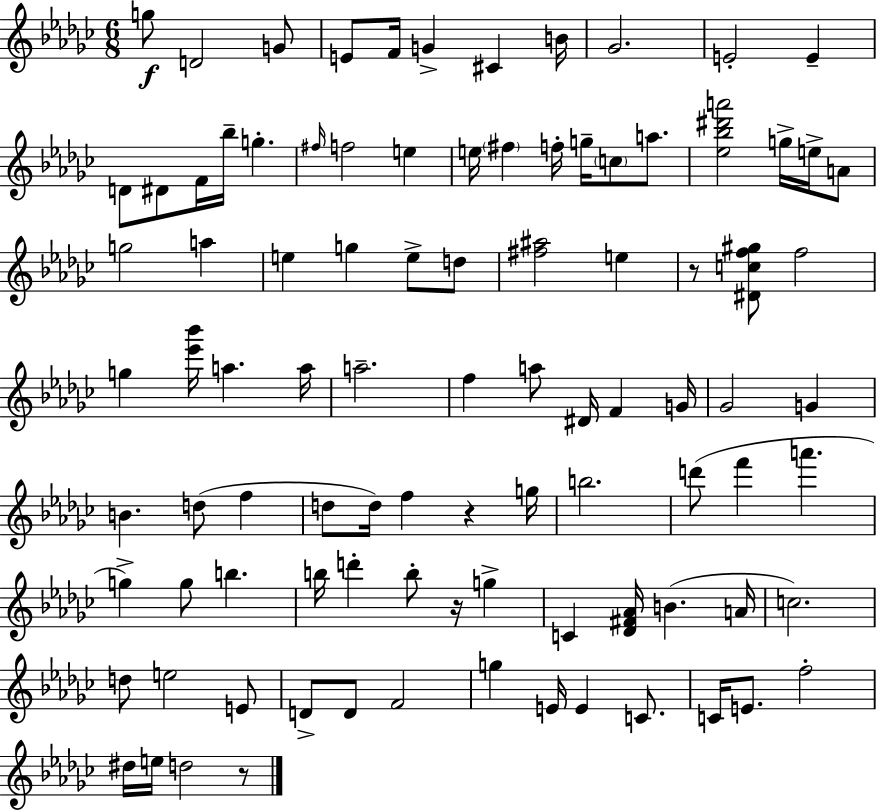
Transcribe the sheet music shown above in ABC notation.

X:1
T:
M:6/8
L:1/8
K:Ebm
!f!=g =D4 =G | =E F/2 !accent!=G2 ^C2 =B/2 | G6 | .=E4 !tenuto!=E2 |
=D ^D F/2 !tenuto!b/2 .=g3 | {^f/2} =f4 =e2 | =e/2 ^f2 .=f/2 !tenuto!=g/2 =c =a3/2 | [eb^d'=a']4 !accent!=g/2 !accent!=e/2 =A |
=g4 =a2 | =e2 =g2 !accent!=e =d | [^f^a]4 =e2 | z [^D=cf^g] f4 |
=g2 [e'b']/2 =a3 =a/2 | !tenuto!=a6 | f2 =a ^D/2 F2 =G/2 | G4 =G2 |
=B3 (=d f2 | =d =d/2) f2 z2 =g/2 | =b6 | (=d' f'2 =a'3 |
!accent!=g2) =g =b3 | =b/2 .=d'2 .=b z/2 !accent!=g2 | =C2 [D^FA]/2 (=B3 =A/2 | =c6) |
=d =e4 =E | !accent!=D =D F4 | =g2 =E/2 =E2 =C3/2 | =C/2 =E3/2 .f4 |
^d/2 =e/2 =d4 z |]